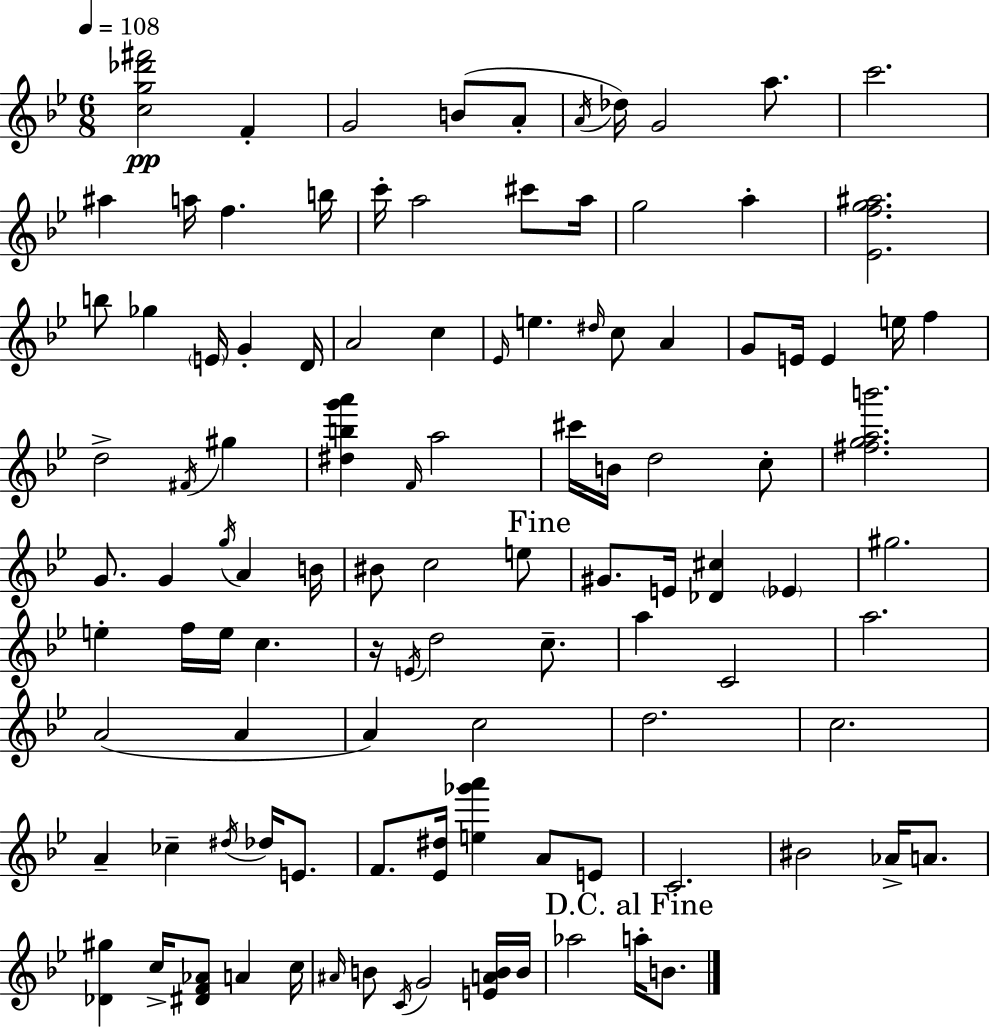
[C5,G5,Db6,F#6]/h F4/q G4/h B4/e A4/e {A4/s} Db5/s G4/h A5/e. C6/h. A#5/q A5/s F5/q. B5/s C6/s A5/h C#6/e A5/s G5/h A5/q [Eb4,F5,G5,A#5]/h. B5/e Gb5/q E4/s G4/q D4/s A4/h C5/q {Eb4/s} E5/q. {D#5/s} C5/e A4/q G4/e E4/s E4/q E5/s F5/q D5/h {F#4/s} G#5/q [D#5,B5,G6,A6]/q {F4/s} A5/h C#6/s B4/s D5/h C5/e [F#5,G5,A5,B6]/h. G4/e. G4/q {G5/s} A4/q B4/s B#4/e C5/h E5/e G#4/e. E4/s [Db4,C#5]/q Eb4/q G#5/h. E5/q F5/s E5/s C5/q. R/s {E4/s} D5/h C5/e. A5/q C4/h A5/h. A4/h A4/q A4/q C5/h D5/h. C5/h. A4/q Cb5/q {D#5/s} Db5/s E4/e. F4/e. [Eb4,D#5]/s [E5,Gb6,A6]/q A4/e E4/e C4/h. B#4/h Ab4/s A4/e. [Db4,G#5]/q C5/s [D#4,F4,Ab4]/e A4/q C5/s {A#4/s} B4/e {C4/s} G4/h [E4,A4,B4]/s B4/s Ab5/h A5/s B4/e.